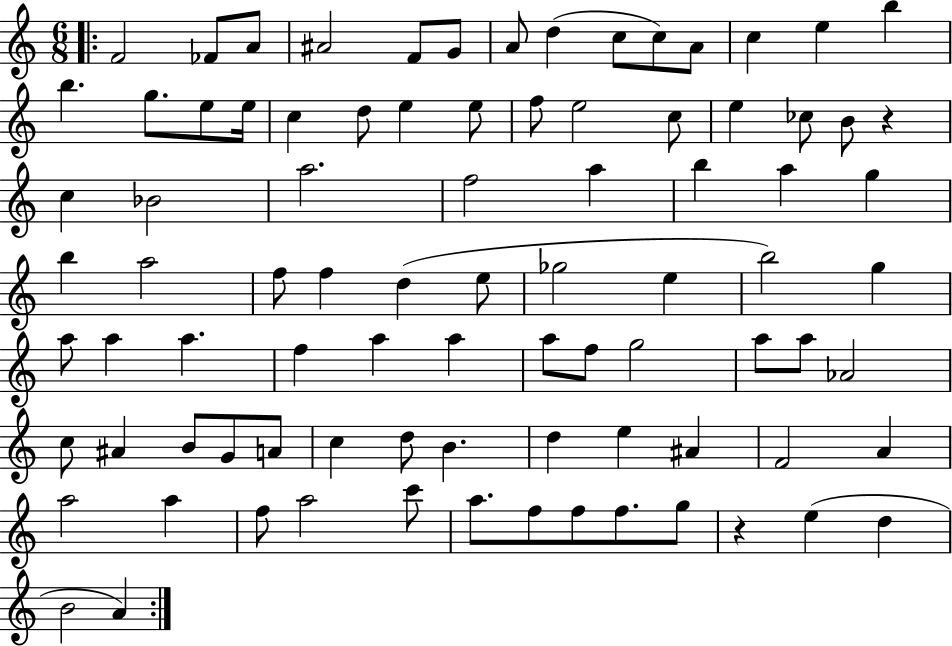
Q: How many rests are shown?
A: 2